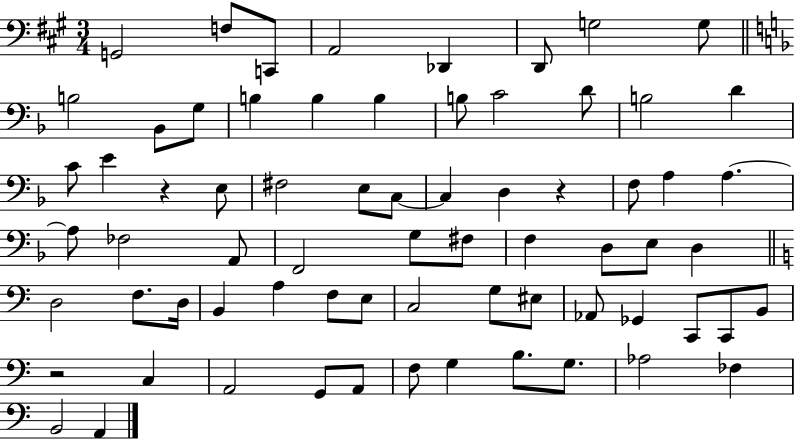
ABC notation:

X:1
T:
M:3/4
L:1/8
K:A clef=bass
=G,,4 =F, =C,, | A,,4 _D,,2 | D,, =G,4 =G, ||
K:F clef=bass
=B,4 _B,, G, | =B,2 =B,2 =B,2 | =B, C4 D | =B,4 D2 |
C E2 z2 E, | ^F,4 E, C,- | C,2 D,2 z2 | F, A,2 A,3- |
A, _F,4 A,, | F,,4 G, ^F, | F,2 D, E, D,2 ||
K:Am clef=bass
D,4 F,3/2 D,/2 | B,,2 A,2 F, E, | C,4 G, ^E, | _A,, _G,,2 C,, C,, B,, |
z4 C,2 | A,,4 G,, A,, | F, G,2 B,3/2 G,3/2 | _A,4 _F,2 |
B,,4 A,,2 |]